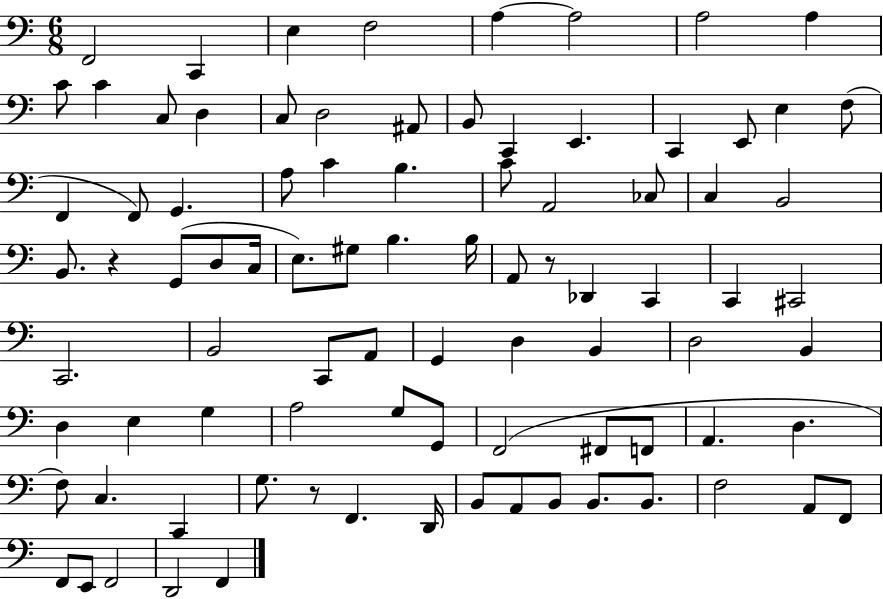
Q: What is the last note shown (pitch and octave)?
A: F2